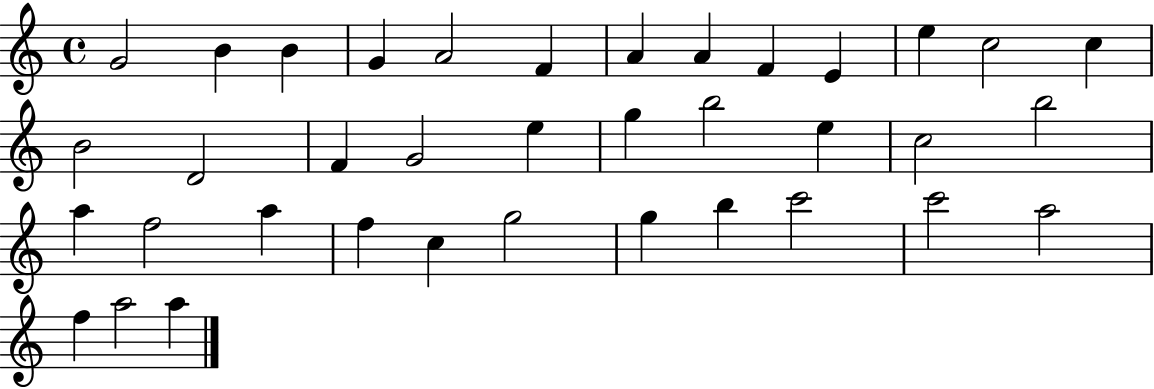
G4/h B4/q B4/q G4/q A4/h F4/q A4/q A4/q F4/q E4/q E5/q C5/h C5/q B4/h D4/h F4/q G4/h E5/q G5/q B5/h E5/q C5/h B5/h A5/q F5/h A5/q F5/q C5/q G5/h G5/q B5/q C6/h C6/h A5/h F5/q A5/h A5/q